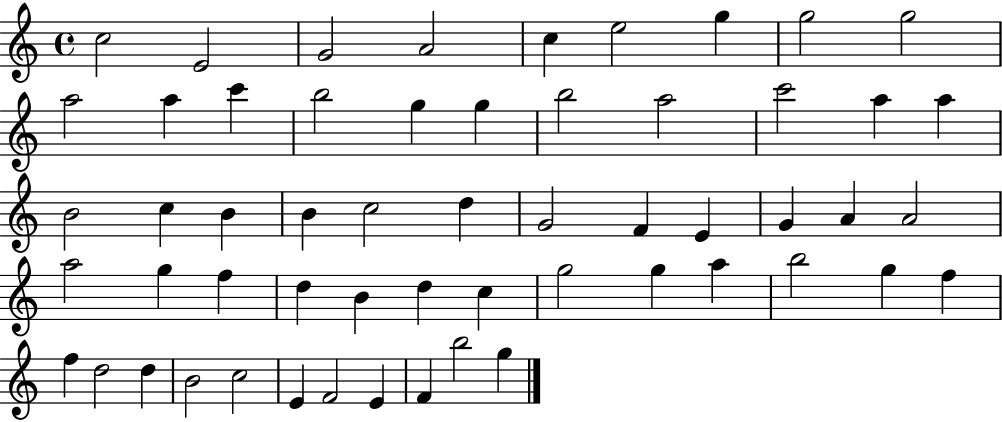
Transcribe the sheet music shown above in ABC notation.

X:1
T:
M:C
L:1/8
K:C
c4 E4 | G4 A4 | c2 e4 g2 | g4 g4 |
a4 a2 c'2 | b4 g2 g2 | b4 a4 | c'4 a2 a2 |
B4 c2 B2 | B2 c4 d2 | G4 F2 E2 | G2 A2 A4 |
a4 g2 f2 | d2 B2 d2 c2 | g4 g2 a2 | b4 g2 f2 |
f2 d4 d2 | B4 c4 | E2 F4 E2 | F2 b4 g2 |]